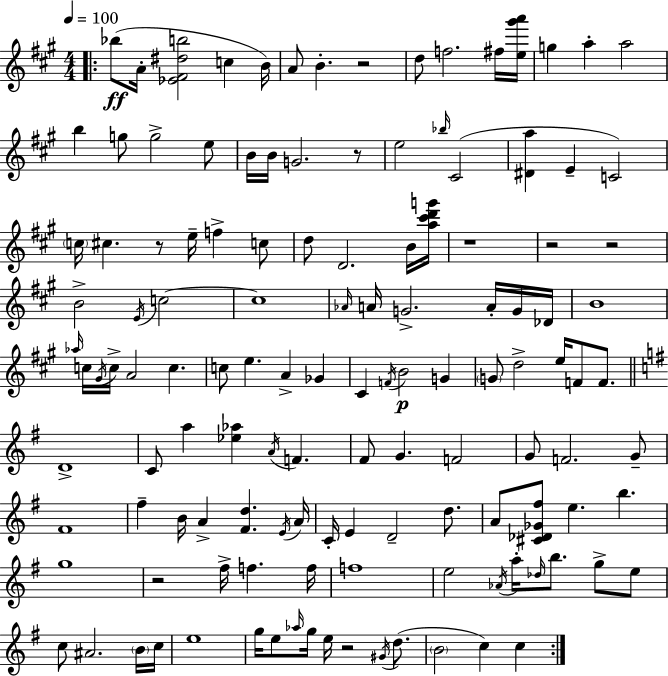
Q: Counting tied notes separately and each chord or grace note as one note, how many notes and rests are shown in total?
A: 128